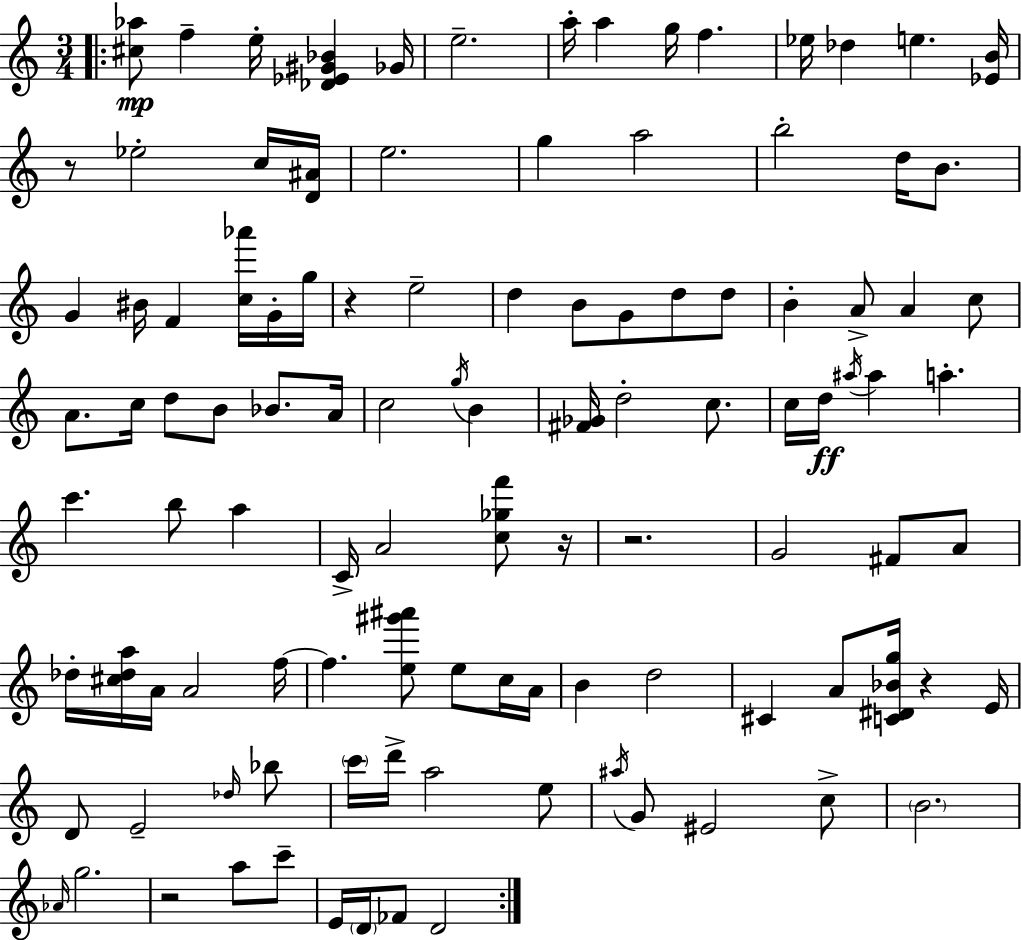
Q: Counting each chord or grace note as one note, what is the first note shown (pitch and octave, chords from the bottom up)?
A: [C#5,Ab5]